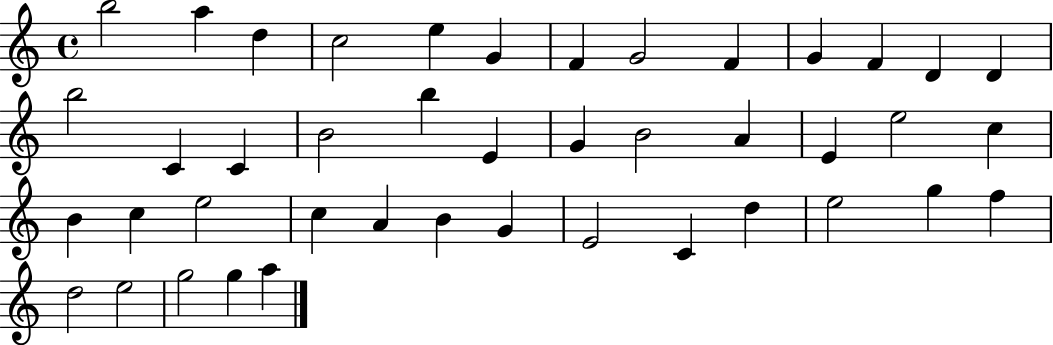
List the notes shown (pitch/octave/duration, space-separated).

B5/h A5/q D5/q C5/h E5/q G4/q F4/q G4/h F4/q G4/q F4/q D4/q D4/q B5/h C4/q C4/q B4/h B5/q E4/q G4/q B4/h A4/q E4/q E5/h C5/q B4/q C5/q E5/h C5/q A4/q B4/q G4/q E4/h C4/q D5/q E5/h G5/q F5/q D5/h E5/h G5/h G5/q A5/q